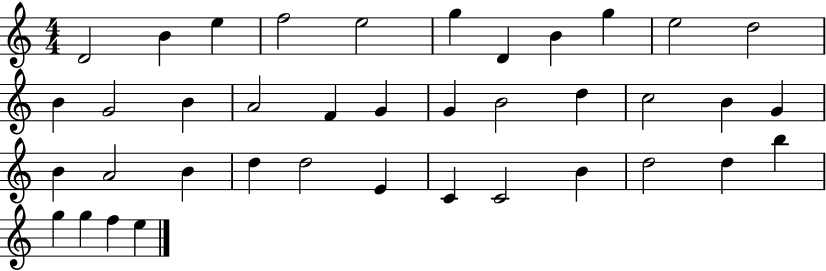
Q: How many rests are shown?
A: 0